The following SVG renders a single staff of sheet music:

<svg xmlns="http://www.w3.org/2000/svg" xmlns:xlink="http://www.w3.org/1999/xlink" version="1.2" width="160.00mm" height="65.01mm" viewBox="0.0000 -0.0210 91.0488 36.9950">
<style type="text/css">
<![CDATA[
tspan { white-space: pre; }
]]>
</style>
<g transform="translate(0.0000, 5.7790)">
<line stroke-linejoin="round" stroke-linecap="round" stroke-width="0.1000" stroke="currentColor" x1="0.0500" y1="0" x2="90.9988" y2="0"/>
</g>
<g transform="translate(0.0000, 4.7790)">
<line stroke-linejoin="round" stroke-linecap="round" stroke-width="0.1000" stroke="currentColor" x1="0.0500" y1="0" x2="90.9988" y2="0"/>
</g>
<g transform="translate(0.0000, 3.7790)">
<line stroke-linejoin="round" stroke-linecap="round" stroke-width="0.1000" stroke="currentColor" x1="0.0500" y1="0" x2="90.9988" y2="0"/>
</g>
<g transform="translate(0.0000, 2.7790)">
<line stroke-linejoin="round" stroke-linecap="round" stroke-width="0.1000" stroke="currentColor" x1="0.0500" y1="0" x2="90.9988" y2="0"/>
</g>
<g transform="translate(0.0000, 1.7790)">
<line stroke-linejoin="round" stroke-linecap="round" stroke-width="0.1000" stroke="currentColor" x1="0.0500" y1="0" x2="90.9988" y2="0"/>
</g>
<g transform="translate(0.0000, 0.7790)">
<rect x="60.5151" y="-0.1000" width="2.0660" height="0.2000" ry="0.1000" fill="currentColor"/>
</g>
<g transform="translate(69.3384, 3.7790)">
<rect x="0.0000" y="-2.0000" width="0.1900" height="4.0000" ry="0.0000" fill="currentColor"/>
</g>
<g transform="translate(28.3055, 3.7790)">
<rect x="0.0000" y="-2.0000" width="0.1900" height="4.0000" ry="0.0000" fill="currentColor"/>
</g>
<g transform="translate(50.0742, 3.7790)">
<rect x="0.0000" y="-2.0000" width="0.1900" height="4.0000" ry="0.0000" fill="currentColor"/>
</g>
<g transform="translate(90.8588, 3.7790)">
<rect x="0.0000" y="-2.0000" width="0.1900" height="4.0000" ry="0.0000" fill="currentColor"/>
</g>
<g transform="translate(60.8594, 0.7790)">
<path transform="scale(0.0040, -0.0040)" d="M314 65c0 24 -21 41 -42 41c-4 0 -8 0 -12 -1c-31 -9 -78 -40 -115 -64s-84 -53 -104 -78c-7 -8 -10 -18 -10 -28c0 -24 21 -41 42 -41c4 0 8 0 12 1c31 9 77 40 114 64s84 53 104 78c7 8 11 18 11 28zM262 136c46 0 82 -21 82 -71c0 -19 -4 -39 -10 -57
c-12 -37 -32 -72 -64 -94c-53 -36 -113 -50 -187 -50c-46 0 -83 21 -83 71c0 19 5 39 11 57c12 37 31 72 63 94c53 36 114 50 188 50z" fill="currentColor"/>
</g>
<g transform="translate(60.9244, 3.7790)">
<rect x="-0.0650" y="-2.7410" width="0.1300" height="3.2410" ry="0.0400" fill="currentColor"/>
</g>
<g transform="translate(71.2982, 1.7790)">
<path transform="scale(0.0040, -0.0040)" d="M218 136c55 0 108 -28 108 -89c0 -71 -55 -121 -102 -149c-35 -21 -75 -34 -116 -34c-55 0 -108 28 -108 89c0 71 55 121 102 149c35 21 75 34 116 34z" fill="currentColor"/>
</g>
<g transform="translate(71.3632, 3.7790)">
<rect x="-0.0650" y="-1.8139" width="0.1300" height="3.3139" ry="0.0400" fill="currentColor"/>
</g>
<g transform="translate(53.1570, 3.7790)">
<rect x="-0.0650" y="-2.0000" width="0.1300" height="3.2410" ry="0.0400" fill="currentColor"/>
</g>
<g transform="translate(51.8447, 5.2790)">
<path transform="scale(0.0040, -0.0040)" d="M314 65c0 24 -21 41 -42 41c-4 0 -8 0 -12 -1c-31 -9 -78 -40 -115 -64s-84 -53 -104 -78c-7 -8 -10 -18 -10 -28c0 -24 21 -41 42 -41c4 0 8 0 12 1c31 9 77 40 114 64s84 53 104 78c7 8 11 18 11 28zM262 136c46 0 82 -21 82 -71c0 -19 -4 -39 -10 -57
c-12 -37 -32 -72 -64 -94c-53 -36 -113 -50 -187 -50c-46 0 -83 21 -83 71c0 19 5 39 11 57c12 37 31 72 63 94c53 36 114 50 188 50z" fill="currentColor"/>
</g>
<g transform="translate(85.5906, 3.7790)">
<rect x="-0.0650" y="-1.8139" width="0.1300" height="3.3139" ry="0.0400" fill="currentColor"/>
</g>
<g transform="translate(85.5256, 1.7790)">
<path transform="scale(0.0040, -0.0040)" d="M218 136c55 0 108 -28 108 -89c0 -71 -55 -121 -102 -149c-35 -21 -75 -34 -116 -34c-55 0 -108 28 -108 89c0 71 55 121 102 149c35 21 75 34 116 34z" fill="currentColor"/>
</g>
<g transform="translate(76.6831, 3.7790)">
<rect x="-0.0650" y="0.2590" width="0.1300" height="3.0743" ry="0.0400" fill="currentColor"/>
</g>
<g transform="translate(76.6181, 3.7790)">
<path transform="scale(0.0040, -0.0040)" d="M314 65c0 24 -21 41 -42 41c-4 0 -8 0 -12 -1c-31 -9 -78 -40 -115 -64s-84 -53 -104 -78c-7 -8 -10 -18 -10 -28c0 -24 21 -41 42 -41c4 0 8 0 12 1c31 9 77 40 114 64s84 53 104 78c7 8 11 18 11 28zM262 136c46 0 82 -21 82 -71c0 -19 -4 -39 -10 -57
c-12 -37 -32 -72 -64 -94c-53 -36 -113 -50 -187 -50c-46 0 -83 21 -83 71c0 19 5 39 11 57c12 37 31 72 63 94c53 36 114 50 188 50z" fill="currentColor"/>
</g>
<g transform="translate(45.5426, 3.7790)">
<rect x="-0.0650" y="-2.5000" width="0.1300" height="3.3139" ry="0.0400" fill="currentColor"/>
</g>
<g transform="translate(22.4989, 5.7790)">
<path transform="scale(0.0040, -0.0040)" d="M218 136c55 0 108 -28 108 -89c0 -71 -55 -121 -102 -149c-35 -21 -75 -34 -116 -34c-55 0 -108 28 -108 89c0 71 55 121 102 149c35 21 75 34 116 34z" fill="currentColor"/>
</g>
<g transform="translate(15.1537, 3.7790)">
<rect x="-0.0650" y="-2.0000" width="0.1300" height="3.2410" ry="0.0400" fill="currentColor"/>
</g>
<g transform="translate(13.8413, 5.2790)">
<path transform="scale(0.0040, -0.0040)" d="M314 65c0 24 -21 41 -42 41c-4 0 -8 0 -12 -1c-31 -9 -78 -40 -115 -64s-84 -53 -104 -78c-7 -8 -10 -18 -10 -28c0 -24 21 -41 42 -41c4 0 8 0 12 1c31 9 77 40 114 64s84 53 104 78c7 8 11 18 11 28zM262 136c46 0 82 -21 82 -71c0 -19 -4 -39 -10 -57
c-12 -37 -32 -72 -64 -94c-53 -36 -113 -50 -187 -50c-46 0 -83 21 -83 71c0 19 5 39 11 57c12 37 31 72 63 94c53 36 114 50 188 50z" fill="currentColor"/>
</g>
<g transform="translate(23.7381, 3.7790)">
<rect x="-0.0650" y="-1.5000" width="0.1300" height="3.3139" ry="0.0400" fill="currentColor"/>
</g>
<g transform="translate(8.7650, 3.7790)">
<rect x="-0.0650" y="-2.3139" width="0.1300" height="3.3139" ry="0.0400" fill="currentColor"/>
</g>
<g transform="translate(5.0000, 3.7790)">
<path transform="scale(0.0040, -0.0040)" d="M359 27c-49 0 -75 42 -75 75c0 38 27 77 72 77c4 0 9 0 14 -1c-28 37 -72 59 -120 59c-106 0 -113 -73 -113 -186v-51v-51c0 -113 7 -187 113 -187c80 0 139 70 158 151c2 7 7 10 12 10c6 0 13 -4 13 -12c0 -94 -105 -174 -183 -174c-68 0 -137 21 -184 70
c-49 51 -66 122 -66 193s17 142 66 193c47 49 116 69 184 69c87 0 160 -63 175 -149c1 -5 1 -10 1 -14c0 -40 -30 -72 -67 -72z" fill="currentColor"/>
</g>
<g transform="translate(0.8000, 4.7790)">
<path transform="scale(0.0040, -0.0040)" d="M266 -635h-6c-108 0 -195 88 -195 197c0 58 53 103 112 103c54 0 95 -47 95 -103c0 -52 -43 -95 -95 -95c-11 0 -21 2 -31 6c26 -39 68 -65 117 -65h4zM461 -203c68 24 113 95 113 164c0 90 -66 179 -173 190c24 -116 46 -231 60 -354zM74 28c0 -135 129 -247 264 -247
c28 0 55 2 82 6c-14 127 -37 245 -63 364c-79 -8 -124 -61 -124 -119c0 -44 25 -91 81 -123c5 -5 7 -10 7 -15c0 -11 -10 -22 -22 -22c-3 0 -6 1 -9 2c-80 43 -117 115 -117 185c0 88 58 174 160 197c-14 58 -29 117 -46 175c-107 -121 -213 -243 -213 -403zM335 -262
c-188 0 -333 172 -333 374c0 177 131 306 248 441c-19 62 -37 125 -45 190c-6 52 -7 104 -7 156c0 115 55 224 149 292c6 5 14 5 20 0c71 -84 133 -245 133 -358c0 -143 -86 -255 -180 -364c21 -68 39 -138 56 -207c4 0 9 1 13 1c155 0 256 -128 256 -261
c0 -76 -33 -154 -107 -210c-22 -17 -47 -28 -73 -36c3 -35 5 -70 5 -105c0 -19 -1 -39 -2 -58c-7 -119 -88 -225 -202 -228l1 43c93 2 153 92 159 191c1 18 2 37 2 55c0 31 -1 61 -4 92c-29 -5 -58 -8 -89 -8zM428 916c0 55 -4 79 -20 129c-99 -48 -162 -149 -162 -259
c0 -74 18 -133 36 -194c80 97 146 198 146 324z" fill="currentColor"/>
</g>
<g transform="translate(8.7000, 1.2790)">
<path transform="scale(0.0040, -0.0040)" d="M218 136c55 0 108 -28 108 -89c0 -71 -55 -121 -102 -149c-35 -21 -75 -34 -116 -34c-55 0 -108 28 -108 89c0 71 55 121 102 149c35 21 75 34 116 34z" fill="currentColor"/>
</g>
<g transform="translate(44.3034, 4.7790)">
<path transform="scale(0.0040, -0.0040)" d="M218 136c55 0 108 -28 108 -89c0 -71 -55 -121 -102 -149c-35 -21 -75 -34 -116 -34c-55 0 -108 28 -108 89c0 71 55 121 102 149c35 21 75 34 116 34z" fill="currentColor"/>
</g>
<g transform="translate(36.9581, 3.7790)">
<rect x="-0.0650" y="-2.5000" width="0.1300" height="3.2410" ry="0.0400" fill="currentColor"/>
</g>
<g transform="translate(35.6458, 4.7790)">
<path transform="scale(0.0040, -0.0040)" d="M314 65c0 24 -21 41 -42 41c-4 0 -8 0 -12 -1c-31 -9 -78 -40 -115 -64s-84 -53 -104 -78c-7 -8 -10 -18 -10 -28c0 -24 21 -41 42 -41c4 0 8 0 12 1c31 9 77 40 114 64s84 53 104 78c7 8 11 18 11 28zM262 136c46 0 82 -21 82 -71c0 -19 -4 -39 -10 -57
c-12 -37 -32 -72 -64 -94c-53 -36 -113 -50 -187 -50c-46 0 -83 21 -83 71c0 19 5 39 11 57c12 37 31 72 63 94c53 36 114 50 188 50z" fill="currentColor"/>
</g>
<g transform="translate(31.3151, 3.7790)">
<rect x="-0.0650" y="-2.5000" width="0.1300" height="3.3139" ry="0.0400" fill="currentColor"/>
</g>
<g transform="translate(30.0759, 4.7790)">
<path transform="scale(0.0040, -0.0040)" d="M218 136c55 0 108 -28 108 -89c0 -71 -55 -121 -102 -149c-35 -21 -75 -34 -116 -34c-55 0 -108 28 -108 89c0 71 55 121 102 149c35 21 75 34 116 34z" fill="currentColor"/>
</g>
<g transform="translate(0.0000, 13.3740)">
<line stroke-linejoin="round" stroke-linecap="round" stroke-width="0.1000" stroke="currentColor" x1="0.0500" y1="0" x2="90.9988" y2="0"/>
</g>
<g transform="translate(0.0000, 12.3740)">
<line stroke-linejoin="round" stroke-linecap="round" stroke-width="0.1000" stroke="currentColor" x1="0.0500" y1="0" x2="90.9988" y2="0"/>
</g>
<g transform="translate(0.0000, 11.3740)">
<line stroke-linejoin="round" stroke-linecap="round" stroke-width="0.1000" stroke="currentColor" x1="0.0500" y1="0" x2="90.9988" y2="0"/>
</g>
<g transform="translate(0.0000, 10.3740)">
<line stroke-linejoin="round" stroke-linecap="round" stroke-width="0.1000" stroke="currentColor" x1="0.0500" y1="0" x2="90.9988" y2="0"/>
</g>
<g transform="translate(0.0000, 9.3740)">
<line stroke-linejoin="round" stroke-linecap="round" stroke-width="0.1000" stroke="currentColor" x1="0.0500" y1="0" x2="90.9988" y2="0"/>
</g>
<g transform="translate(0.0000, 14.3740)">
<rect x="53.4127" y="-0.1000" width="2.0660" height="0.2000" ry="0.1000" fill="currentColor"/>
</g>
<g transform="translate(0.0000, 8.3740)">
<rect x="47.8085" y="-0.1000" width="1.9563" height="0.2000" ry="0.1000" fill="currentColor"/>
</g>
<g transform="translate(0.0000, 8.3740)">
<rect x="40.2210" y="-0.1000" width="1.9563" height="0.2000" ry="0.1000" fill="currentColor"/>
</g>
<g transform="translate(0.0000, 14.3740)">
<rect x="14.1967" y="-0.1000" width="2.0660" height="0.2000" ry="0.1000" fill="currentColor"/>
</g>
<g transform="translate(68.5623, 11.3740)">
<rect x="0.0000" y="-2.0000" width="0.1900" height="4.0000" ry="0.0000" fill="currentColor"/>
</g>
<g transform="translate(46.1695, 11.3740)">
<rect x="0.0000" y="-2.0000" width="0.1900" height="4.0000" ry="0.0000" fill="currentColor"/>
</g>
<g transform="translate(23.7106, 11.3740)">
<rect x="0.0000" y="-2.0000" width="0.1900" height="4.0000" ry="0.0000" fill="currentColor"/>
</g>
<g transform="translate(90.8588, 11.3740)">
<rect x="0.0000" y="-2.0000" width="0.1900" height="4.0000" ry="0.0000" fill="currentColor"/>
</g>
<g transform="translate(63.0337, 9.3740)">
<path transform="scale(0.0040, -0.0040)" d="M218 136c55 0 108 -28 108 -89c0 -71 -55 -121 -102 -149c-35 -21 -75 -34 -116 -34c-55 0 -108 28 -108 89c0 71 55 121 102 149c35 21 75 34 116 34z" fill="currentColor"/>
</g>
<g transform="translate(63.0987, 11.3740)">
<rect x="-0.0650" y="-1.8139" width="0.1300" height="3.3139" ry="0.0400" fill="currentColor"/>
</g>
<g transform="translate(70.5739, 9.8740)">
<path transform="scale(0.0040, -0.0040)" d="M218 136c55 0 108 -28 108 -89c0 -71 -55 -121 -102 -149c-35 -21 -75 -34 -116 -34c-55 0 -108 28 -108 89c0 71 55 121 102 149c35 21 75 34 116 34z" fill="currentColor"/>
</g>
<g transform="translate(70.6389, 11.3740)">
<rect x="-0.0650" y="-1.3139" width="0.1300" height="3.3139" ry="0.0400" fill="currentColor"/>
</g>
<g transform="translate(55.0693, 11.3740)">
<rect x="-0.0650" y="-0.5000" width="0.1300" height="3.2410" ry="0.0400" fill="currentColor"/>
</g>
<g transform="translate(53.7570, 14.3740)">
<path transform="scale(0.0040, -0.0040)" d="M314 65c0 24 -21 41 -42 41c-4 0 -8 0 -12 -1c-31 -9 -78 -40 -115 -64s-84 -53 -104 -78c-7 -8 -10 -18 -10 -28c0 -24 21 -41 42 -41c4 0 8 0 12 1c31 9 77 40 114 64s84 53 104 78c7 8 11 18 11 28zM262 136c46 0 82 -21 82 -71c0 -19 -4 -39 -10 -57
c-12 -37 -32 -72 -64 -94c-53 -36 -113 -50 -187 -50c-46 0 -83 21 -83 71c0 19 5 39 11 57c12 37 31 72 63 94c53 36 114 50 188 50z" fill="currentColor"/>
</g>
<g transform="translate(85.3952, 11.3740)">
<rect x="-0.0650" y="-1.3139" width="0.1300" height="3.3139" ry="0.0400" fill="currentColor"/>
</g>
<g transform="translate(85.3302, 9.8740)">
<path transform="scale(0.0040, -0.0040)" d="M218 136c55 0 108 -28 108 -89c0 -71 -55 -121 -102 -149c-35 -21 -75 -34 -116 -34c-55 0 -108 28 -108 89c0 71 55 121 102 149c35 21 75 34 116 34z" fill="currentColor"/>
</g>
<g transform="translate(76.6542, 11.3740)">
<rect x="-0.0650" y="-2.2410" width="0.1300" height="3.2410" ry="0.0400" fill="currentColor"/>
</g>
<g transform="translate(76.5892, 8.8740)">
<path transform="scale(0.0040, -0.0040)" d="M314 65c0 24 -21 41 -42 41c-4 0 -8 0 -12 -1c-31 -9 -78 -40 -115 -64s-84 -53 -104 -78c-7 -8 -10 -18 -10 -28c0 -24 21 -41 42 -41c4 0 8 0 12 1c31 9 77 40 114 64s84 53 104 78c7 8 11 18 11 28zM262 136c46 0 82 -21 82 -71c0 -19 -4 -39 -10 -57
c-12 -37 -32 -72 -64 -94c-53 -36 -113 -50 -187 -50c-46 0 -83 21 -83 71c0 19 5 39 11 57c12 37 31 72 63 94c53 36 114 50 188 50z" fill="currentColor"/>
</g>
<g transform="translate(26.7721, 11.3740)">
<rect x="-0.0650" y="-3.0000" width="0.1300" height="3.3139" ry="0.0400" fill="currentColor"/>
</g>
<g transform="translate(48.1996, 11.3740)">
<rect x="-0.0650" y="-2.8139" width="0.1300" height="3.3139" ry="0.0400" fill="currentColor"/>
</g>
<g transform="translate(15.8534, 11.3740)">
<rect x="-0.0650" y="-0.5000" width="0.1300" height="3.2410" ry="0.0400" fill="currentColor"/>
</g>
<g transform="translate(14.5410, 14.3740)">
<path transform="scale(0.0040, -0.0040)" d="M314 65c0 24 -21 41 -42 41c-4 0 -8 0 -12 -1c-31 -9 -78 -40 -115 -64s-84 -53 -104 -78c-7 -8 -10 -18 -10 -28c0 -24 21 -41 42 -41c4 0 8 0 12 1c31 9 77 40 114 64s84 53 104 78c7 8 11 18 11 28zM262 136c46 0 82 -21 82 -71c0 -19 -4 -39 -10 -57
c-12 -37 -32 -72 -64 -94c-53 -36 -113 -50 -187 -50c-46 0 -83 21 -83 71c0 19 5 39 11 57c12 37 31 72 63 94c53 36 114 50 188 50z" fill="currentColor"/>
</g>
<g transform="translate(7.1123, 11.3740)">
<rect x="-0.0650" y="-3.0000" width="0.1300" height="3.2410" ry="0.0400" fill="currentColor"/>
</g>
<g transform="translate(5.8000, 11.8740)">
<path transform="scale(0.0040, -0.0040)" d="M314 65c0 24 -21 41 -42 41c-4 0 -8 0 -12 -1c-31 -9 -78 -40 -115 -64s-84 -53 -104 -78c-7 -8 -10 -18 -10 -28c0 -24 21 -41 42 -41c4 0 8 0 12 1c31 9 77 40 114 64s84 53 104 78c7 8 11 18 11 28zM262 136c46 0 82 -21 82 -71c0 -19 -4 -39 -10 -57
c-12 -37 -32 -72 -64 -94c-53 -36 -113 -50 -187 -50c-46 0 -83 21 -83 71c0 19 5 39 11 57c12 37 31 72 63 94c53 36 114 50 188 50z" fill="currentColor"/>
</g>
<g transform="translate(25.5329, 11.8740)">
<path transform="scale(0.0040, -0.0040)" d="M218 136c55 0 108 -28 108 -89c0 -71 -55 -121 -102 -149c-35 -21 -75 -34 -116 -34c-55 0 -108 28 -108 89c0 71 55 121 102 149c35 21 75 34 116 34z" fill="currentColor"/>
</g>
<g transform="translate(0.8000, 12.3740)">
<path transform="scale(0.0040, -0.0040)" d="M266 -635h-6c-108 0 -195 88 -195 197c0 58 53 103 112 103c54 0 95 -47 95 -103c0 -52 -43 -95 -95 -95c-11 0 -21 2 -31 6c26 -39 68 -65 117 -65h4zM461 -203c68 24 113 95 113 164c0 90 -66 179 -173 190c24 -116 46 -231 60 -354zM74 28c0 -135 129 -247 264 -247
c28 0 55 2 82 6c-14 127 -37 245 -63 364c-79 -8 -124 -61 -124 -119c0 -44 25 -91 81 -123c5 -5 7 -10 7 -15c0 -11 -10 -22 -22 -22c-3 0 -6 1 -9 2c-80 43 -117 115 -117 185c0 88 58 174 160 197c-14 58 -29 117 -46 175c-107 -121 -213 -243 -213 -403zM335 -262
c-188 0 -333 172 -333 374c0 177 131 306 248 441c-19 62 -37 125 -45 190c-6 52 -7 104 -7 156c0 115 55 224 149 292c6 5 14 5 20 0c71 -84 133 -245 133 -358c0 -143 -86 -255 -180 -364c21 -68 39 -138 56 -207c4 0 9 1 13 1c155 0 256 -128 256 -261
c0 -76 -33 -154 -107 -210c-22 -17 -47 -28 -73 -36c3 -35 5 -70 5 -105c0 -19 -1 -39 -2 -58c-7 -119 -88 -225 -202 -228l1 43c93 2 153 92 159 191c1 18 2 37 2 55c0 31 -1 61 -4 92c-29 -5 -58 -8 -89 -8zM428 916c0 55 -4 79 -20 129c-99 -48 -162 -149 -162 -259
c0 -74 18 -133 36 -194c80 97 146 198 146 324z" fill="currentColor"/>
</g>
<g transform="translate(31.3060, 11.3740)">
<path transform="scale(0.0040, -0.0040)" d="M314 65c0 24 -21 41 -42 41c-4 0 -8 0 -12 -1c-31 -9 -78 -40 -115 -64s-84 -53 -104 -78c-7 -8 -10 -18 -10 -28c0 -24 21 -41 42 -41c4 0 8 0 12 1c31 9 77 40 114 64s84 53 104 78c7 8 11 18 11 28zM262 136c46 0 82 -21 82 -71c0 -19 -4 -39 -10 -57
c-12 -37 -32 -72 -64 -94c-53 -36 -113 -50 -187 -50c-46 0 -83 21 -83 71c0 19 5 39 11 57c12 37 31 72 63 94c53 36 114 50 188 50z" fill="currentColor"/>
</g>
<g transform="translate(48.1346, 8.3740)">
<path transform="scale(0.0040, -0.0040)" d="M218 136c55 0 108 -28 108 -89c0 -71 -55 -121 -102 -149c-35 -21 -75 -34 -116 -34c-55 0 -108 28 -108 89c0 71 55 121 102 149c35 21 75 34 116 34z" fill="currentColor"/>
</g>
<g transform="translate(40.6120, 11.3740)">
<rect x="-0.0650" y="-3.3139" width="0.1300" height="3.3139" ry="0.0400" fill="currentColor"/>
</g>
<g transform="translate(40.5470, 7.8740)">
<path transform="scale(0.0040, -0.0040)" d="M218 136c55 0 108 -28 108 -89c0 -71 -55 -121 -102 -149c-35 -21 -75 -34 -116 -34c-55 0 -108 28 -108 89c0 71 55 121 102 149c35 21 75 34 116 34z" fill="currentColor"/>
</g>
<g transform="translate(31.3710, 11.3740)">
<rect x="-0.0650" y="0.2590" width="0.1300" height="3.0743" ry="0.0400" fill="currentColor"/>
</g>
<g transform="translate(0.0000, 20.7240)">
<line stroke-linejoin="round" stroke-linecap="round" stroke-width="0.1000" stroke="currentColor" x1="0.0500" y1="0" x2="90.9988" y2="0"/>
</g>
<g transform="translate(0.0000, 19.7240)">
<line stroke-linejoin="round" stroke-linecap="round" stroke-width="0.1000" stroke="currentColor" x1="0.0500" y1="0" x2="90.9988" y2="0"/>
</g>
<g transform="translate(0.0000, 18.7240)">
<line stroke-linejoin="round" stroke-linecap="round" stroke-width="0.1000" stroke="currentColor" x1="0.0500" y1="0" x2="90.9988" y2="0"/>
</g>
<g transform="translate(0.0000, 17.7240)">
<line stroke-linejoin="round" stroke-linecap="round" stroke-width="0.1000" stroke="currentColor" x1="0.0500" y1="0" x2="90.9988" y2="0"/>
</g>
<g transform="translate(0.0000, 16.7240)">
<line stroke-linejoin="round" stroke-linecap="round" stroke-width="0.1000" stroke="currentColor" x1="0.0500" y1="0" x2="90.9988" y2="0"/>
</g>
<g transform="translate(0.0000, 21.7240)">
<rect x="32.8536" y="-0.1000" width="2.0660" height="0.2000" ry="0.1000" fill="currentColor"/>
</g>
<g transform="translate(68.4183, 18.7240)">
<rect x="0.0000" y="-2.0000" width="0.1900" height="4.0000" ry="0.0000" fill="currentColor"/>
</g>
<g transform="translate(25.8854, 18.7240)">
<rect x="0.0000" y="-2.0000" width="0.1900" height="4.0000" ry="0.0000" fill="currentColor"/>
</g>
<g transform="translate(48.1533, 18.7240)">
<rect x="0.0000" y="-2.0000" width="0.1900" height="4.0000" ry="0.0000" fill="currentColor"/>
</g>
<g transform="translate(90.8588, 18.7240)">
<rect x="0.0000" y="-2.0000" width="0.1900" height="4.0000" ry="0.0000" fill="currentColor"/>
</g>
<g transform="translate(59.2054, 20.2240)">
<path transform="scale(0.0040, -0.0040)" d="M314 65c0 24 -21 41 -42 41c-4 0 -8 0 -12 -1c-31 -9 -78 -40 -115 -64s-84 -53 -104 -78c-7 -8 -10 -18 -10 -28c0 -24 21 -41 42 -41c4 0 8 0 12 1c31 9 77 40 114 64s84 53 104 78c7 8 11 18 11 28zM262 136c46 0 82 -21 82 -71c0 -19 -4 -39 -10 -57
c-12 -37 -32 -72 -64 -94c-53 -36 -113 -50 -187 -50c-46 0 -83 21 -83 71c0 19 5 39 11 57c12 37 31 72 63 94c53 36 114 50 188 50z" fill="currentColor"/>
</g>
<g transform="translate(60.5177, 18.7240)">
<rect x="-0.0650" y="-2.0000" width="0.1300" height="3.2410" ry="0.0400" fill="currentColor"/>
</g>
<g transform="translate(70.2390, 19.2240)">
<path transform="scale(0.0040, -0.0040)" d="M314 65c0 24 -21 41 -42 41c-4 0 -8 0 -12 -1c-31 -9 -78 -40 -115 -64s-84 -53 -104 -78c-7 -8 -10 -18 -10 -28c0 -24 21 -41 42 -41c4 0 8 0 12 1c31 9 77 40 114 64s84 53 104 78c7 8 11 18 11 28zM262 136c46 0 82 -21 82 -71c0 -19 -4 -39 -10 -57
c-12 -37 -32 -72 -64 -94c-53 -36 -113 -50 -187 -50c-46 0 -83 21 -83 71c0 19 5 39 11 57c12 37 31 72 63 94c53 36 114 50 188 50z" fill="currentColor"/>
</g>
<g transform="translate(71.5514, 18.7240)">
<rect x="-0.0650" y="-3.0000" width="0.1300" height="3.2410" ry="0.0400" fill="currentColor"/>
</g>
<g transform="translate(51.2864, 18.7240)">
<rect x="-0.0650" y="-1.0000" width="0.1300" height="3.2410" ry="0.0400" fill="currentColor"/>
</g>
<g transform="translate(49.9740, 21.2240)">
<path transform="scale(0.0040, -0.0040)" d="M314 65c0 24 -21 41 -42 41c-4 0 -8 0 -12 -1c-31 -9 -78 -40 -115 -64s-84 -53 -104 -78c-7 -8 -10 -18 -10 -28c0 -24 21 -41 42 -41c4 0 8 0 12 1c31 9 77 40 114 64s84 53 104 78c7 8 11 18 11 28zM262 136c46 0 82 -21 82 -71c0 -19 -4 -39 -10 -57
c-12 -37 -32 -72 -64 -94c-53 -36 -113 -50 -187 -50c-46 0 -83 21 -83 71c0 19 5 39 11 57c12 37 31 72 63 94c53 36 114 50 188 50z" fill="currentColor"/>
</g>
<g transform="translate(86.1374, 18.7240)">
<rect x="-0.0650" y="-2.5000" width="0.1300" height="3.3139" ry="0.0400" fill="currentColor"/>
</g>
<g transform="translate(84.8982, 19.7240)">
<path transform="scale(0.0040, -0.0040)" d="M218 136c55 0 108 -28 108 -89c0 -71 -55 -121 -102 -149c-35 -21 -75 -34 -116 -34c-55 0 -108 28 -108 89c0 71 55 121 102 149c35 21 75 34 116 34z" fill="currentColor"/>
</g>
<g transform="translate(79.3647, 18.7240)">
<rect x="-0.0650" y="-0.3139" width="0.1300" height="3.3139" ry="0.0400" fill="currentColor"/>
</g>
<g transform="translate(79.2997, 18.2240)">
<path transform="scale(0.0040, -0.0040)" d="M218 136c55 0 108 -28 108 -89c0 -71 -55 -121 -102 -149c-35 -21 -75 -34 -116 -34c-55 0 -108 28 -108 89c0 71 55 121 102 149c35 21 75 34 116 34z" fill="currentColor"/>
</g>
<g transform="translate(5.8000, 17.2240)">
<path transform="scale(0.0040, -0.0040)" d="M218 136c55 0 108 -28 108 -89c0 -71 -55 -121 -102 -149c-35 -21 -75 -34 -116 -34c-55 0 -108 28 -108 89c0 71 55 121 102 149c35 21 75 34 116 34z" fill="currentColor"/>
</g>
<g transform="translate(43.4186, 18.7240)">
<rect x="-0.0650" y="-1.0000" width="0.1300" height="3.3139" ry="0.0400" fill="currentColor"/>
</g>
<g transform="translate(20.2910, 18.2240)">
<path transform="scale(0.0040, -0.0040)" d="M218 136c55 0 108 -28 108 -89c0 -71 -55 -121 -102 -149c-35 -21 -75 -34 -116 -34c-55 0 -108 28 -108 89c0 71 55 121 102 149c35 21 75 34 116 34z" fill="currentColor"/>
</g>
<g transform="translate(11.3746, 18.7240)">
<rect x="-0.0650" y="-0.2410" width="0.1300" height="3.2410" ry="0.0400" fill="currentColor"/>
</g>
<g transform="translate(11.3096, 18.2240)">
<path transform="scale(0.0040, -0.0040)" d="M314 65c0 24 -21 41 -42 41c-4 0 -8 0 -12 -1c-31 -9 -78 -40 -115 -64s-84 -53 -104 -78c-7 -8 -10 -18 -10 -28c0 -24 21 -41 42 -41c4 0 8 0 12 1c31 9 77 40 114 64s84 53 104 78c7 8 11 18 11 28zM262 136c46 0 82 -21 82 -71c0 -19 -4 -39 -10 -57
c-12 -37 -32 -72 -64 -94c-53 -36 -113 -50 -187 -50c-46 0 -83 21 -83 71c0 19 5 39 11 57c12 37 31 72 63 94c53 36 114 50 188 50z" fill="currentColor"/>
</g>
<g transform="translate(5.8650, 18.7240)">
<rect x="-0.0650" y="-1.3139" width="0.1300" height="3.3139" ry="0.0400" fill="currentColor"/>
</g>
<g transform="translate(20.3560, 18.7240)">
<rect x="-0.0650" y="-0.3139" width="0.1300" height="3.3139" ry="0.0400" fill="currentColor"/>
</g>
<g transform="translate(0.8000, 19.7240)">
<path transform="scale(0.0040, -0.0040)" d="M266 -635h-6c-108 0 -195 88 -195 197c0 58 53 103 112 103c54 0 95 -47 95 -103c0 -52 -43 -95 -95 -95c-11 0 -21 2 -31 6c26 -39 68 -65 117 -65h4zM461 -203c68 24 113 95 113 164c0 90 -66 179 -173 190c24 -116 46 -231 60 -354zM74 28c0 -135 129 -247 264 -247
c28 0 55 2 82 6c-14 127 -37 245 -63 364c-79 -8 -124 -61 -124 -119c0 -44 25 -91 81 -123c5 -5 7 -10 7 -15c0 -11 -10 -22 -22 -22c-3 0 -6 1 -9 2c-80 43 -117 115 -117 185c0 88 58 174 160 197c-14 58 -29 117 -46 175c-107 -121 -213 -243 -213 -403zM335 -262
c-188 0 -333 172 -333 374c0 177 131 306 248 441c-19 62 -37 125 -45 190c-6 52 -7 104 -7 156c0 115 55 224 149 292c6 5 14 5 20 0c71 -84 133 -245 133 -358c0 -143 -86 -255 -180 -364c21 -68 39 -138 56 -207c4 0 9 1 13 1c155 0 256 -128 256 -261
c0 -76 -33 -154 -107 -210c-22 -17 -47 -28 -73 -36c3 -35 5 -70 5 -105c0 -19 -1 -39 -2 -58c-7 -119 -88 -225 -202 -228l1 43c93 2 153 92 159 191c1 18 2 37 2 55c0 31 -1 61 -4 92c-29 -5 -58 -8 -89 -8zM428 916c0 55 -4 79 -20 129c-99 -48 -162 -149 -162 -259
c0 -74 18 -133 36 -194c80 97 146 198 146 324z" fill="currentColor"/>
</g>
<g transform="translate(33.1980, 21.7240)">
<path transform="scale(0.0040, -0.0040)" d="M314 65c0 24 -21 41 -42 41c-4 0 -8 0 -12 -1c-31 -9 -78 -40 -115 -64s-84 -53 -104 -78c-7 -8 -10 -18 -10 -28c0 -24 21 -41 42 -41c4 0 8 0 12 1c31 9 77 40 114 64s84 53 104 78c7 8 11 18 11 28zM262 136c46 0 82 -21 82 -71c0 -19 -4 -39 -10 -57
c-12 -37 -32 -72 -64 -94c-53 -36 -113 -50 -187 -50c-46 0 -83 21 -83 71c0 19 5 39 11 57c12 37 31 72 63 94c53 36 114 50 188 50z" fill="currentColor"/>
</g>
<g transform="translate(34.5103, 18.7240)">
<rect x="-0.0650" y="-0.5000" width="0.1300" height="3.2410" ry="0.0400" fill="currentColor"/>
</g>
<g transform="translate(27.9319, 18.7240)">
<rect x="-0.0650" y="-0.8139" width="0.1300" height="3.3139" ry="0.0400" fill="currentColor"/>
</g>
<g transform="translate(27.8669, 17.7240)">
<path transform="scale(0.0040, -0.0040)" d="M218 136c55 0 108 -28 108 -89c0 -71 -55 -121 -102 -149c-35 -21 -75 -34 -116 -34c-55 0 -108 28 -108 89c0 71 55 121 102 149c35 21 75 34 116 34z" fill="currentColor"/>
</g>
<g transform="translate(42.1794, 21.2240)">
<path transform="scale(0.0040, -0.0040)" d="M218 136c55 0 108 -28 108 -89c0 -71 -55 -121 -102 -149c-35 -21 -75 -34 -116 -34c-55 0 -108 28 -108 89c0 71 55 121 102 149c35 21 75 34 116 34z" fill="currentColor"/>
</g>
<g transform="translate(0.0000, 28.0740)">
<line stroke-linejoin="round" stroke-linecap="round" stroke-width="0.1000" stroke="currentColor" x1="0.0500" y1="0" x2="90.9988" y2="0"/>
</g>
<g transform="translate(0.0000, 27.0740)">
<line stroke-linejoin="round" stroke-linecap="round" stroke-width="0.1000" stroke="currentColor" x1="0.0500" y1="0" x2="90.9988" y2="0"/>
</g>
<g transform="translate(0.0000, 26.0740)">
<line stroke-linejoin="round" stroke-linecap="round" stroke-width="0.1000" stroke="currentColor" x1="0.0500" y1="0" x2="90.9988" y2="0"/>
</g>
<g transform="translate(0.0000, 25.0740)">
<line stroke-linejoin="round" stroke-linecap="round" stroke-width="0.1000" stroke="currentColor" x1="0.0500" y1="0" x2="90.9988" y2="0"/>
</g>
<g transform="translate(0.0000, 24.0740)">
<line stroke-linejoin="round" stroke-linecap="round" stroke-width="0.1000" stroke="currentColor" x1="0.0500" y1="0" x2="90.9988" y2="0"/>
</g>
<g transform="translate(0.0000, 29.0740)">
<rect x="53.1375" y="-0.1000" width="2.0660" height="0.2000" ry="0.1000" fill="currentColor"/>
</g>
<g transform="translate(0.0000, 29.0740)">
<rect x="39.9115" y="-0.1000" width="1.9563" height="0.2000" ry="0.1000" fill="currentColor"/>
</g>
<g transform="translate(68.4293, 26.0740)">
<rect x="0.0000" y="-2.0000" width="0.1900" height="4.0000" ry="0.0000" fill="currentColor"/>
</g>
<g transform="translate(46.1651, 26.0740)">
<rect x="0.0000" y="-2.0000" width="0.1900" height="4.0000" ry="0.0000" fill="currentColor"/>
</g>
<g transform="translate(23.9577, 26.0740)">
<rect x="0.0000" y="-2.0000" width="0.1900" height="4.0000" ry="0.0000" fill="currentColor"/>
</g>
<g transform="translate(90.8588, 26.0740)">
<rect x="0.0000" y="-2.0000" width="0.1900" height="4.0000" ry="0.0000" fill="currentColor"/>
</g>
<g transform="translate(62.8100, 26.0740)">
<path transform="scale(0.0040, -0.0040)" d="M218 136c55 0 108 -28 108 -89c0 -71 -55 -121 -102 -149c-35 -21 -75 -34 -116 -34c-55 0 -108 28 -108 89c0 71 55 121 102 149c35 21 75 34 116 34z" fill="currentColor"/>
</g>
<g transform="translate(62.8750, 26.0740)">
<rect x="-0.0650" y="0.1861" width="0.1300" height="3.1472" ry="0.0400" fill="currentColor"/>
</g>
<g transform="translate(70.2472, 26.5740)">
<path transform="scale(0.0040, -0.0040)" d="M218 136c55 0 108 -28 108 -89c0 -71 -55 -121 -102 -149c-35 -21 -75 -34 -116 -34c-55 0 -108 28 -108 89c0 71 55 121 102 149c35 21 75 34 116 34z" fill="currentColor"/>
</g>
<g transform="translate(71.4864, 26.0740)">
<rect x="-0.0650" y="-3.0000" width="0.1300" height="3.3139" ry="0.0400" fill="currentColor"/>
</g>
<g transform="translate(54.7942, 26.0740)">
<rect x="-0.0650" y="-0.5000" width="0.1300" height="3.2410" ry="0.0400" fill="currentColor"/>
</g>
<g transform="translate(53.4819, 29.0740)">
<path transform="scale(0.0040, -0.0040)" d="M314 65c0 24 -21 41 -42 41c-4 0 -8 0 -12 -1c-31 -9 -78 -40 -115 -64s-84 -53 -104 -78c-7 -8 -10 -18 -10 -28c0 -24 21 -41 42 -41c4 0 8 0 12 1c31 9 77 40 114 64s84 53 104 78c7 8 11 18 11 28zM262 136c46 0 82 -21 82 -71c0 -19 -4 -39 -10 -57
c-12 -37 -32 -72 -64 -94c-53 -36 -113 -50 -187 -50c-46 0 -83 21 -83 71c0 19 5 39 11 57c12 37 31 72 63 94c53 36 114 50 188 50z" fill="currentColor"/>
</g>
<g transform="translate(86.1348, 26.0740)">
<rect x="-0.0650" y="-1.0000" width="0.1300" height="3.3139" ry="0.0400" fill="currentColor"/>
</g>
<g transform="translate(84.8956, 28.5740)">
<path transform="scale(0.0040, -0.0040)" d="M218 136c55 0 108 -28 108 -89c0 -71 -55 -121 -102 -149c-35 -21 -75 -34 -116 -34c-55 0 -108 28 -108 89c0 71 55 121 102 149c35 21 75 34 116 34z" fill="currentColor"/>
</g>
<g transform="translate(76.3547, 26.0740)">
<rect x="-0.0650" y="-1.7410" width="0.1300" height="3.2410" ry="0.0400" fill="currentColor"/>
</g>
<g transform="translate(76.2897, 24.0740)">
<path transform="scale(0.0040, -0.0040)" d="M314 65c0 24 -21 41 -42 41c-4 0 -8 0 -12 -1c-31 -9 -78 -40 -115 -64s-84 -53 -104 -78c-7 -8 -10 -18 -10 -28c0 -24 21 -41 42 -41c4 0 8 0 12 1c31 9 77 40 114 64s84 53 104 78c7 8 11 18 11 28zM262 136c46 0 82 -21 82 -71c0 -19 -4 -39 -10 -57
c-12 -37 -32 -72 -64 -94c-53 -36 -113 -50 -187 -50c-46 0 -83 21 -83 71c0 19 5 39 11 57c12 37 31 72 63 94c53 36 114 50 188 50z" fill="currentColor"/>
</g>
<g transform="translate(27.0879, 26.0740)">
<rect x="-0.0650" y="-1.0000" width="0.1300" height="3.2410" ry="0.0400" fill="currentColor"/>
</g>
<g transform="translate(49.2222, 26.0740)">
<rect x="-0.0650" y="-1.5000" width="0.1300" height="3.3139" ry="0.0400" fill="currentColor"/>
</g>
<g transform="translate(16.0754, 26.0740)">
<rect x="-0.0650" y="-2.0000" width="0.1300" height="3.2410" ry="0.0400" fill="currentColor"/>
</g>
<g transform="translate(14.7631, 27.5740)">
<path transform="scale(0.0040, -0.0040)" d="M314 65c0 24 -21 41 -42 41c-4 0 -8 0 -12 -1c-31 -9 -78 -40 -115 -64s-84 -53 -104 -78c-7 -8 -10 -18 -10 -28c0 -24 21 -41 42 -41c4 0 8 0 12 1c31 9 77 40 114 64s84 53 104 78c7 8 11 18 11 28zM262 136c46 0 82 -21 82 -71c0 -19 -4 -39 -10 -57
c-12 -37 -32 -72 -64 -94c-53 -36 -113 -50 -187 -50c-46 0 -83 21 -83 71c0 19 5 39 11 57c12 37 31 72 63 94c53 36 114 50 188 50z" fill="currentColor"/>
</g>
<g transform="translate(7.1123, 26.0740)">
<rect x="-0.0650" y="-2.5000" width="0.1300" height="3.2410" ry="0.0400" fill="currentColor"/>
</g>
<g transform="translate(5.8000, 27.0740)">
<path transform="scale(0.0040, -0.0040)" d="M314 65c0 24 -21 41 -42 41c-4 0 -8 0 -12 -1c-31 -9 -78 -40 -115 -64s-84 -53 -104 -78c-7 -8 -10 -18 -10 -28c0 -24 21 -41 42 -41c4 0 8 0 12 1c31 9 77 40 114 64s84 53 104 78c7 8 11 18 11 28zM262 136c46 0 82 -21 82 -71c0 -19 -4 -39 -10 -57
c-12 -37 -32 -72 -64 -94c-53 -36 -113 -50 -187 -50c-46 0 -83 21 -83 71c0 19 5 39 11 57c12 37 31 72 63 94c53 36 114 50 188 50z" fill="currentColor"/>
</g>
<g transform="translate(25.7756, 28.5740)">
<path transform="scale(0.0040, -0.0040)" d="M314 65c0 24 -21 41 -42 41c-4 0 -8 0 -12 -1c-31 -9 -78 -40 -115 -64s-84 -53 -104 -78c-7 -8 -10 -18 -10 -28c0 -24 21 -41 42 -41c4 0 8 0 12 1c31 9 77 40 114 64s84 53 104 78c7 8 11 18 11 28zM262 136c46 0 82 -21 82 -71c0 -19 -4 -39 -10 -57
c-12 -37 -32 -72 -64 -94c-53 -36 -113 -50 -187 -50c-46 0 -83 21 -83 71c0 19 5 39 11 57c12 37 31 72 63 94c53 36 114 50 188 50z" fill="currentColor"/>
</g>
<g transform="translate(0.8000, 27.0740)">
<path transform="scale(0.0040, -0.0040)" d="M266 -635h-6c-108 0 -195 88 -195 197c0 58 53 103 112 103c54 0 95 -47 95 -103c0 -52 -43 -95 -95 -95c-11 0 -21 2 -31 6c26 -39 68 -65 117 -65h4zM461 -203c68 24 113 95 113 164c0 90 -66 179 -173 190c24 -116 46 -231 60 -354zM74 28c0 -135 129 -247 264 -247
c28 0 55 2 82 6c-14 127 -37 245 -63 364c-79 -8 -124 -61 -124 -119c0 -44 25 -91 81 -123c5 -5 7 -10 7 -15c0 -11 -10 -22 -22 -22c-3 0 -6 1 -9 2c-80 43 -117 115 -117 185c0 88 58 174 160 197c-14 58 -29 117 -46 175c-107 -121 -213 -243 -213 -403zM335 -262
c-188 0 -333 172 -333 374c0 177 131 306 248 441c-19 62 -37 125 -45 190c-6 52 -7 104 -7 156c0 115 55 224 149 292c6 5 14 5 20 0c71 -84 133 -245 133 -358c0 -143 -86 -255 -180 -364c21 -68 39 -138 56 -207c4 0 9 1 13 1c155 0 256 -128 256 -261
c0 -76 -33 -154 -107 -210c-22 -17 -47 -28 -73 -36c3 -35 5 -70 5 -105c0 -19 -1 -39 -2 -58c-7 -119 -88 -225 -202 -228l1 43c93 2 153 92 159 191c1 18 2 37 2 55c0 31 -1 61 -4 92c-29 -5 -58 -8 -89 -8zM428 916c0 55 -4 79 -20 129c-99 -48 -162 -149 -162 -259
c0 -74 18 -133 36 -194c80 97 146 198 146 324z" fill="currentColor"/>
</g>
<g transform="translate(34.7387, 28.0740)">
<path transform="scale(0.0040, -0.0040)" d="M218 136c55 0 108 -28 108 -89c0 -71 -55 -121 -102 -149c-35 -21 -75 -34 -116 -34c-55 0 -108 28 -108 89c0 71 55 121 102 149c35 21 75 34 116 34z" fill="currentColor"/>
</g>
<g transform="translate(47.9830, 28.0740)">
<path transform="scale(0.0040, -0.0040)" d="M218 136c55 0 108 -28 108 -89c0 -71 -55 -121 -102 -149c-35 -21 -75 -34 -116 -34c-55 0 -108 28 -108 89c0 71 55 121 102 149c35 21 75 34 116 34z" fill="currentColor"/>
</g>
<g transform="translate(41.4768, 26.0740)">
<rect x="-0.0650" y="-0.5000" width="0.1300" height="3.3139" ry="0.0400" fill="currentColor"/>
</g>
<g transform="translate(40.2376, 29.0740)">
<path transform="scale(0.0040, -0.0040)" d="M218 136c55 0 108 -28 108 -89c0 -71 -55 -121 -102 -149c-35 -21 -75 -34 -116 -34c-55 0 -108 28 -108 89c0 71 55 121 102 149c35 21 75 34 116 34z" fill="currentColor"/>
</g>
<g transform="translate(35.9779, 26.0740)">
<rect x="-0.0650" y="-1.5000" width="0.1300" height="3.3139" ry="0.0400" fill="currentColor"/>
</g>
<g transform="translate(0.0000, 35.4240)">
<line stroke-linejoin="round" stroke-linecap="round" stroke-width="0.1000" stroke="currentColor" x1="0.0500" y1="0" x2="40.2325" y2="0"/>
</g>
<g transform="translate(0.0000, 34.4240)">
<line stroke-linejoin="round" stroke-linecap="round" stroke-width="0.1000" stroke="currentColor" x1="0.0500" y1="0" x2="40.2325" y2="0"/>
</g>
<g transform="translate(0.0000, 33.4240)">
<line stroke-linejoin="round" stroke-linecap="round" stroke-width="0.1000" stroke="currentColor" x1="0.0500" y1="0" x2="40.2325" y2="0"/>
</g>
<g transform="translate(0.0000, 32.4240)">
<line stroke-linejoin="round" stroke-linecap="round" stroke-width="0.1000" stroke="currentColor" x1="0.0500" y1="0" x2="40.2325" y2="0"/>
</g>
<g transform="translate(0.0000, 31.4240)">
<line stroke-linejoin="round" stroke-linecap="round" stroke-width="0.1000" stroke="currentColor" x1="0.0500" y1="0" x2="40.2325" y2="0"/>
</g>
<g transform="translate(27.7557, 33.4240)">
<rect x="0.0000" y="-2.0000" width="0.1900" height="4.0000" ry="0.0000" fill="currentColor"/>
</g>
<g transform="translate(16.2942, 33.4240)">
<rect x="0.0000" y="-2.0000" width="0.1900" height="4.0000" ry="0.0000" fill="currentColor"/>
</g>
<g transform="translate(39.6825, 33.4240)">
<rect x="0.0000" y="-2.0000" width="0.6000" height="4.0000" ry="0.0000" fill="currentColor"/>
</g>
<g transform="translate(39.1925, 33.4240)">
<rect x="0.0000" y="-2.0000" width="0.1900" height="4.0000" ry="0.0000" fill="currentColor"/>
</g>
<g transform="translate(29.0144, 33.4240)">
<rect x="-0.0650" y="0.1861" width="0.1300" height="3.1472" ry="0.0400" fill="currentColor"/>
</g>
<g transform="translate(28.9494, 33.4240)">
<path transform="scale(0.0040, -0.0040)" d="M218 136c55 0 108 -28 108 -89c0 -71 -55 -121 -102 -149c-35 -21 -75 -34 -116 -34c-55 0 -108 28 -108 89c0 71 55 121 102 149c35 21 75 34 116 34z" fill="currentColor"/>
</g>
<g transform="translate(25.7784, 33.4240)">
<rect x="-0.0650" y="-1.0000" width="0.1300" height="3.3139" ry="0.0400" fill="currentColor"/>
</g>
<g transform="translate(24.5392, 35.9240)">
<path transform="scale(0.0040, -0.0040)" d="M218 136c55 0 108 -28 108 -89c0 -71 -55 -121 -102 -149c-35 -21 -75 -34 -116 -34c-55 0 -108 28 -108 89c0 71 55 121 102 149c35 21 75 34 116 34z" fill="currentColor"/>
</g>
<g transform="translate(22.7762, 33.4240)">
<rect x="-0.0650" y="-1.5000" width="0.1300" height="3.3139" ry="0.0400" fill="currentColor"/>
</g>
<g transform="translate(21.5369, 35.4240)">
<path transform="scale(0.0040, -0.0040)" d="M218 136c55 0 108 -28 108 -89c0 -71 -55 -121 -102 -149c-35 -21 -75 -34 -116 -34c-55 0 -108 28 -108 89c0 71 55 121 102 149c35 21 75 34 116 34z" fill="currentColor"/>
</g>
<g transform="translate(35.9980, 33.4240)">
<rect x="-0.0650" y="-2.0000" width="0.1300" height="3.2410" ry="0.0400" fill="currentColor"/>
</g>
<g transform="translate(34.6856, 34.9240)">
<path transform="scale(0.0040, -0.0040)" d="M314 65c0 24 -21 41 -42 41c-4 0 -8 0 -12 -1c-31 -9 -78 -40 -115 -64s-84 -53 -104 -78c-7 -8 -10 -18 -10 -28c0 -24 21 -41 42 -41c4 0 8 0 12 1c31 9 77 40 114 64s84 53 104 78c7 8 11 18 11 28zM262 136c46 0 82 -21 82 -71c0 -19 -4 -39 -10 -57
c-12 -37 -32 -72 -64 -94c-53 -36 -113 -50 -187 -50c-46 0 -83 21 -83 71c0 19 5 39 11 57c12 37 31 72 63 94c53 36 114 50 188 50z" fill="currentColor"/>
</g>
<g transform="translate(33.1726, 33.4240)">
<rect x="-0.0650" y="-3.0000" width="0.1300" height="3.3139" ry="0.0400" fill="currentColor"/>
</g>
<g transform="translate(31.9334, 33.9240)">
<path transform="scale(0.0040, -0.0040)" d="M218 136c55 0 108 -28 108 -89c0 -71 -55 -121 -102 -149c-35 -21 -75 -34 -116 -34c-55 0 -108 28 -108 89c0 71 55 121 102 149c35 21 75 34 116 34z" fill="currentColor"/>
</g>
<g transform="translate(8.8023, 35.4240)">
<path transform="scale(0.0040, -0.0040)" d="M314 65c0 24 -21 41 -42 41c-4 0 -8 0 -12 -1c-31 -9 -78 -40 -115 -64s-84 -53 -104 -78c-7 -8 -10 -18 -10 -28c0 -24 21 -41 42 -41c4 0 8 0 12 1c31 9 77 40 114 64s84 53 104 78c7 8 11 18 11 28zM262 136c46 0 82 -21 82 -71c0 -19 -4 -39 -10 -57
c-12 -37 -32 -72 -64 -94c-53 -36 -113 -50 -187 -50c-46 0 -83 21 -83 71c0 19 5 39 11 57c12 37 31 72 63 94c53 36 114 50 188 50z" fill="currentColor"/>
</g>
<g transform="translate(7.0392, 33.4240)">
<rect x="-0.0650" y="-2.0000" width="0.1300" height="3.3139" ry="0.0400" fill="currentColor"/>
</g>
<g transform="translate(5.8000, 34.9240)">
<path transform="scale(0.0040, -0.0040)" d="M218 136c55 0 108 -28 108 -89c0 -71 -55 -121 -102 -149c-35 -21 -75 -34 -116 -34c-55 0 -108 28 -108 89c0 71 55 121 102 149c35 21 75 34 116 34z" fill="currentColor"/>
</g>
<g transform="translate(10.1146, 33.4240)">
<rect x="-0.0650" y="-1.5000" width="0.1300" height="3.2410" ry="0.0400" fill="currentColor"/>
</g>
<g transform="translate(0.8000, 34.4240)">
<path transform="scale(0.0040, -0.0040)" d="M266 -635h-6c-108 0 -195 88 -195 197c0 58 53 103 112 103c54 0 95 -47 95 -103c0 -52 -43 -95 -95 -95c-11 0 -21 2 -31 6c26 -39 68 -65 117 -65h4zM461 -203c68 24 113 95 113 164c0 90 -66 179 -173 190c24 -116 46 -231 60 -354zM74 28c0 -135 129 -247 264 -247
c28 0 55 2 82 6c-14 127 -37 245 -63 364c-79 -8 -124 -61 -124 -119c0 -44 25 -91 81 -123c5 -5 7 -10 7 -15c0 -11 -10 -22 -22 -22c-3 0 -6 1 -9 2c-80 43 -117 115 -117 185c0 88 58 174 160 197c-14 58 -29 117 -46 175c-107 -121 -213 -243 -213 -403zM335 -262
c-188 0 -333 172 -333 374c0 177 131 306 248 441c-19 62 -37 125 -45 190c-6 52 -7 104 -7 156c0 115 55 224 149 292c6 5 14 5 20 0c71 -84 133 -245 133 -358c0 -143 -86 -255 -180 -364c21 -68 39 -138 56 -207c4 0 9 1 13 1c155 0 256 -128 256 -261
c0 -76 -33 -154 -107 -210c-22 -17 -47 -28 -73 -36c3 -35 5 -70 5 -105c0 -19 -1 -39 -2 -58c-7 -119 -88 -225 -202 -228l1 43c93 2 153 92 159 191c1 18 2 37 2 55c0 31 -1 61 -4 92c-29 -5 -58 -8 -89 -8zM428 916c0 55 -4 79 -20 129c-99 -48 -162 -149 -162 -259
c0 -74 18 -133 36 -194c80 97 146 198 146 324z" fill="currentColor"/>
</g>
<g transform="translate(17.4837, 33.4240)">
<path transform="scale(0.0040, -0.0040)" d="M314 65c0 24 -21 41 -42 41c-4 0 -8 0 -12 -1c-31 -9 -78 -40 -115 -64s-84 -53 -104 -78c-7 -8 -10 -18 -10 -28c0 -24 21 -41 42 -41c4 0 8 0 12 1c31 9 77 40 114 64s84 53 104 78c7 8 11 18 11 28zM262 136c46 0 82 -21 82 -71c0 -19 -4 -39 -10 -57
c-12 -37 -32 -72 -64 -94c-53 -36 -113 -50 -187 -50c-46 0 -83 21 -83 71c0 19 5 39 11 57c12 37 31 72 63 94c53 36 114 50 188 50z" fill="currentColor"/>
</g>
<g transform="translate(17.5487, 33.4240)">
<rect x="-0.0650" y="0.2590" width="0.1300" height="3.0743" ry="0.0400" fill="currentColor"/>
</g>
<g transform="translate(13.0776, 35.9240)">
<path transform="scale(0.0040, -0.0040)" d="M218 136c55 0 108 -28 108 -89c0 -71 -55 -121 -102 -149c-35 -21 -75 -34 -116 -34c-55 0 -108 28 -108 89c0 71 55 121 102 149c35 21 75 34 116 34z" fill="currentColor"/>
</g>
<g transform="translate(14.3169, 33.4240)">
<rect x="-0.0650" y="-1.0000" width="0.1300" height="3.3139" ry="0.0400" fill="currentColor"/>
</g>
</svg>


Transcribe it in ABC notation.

X:1
T:
M:C
L:1/8
K:C
g2 F4 E2 | G2 G4 G2 | F4 a4 | f2 B4 f2 |
A4 C4 | A2 B4 b2 | a2 C4 f2 | e2 g4 e2 |
e2 c4 c2 | d2 C4 D2 | D4 F4 | A4 c2 G2 |
G4 F4 | D4 E2 C2 | E2 C4 B2 | A2 f4 D2 |
F2 E4 D2 | B4 E2 D2 | B2 A2 F4 |]